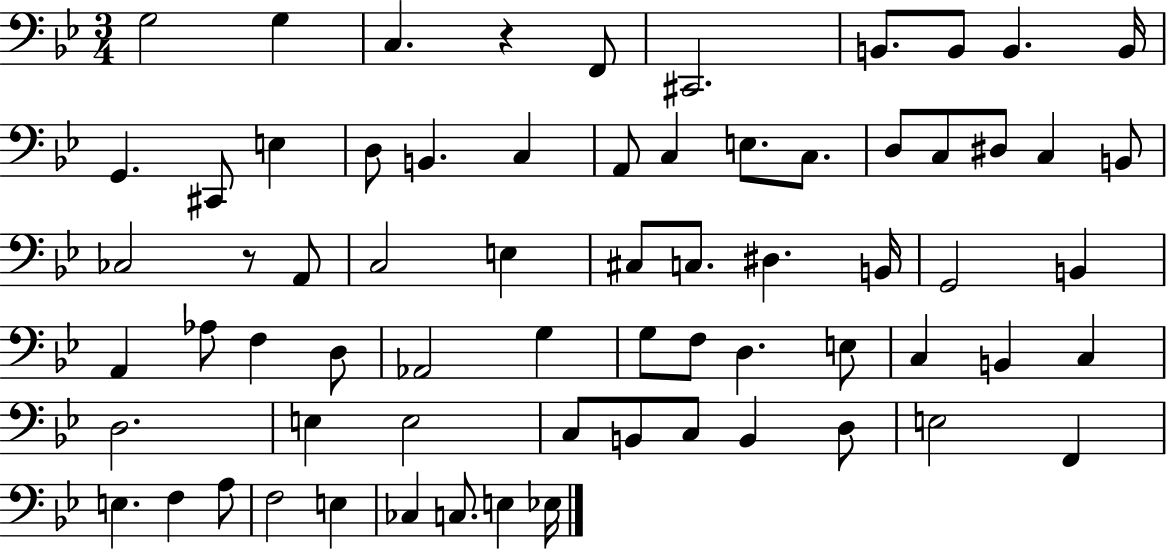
G3/h G3/q C3/q. R/q F2/e C#2/h. B2/e. B2/e B2/q. B2/s G2/q. C#2/e E3/q D3/e B2/q. C3/q A2/e C3/q E3/e. C3/e. D3/e C3/e D#3/e C3/q B2/e Cb3/h R/e A2/e C3/h E3/q C#3/e C3/e. D#3/q. B2/s G2/h B2/q A2/q Ab3/e F3/q D3/e Ab2/h G3/q G3/e F3/e D3/q. E3/e C3/q B2/q C3/q D3/h. E3/q E3/h C3/e B2/e C3/e B2/q D3/e E3/h F2/q E3/q. F3/q A3/e F3/h E3/q Cb3/q C3/e. E3/q Eb3/s